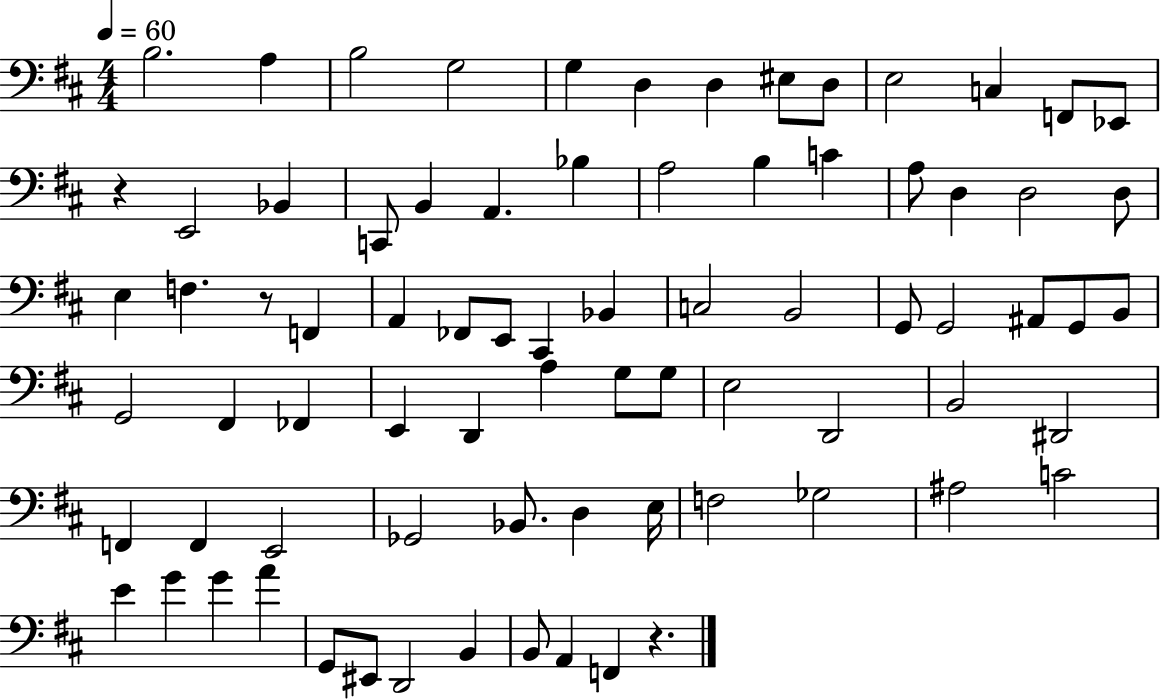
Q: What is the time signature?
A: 4/4